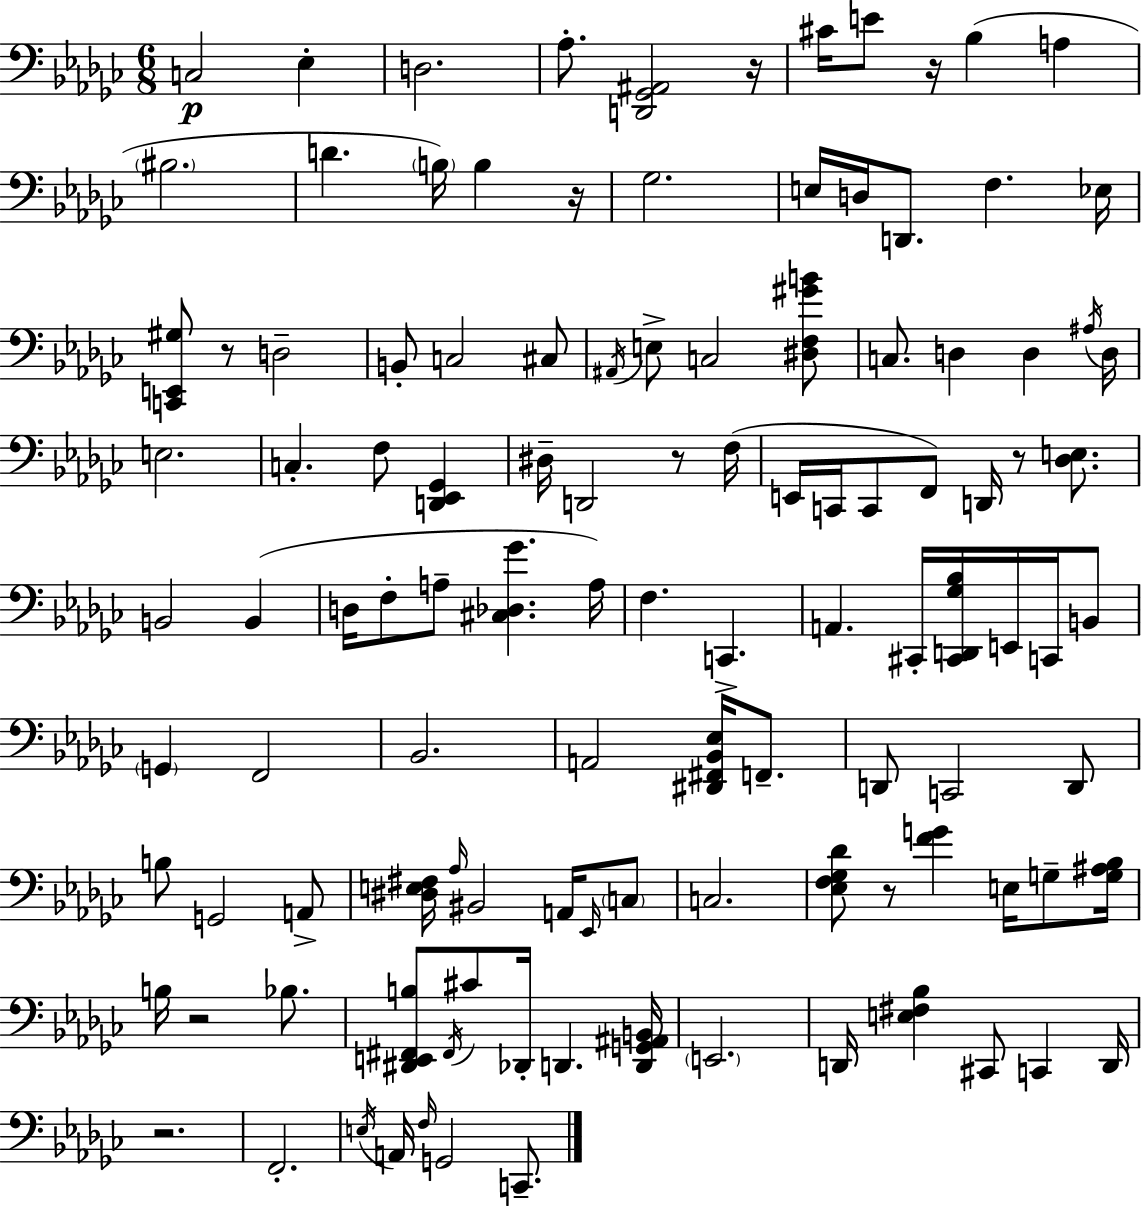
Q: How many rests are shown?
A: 9